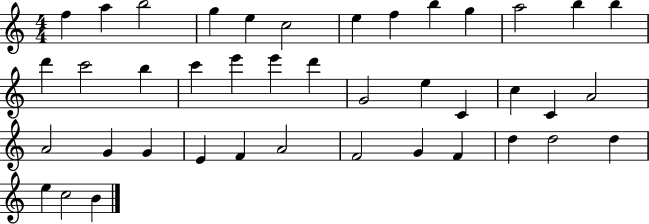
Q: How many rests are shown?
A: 0